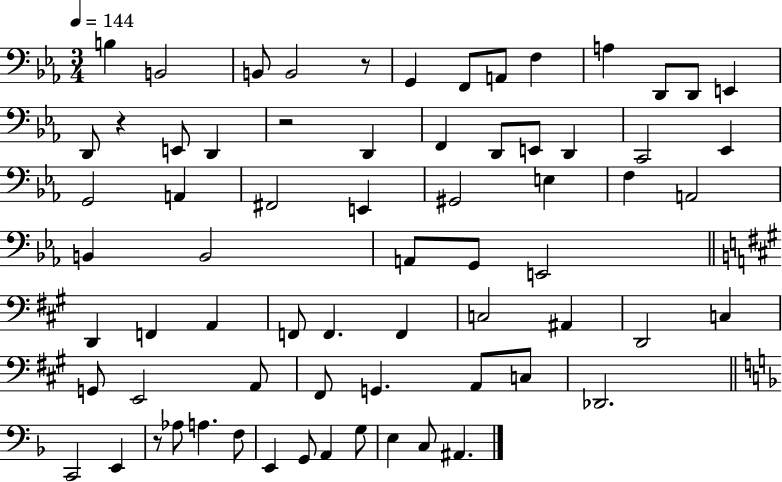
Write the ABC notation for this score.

X:1
T:
M:3/4
L:1/8
Q:1/4=144
K:Eb clef=bass
=B,2 =B,,4 | =B,, =B,,4 z | G,,2 F,, =A,, F,2 | =A,2 D,, D,, =E,,2 |
D,, z2 =E,, D,,2 | z4 D,,2 | F,,2 D,, =E,, D,,2 | C,,4 E,,2 |
G,,4 =A,,2 | ^F,,4 =E,,2 | ^G,,4 =E,2 | F,2 =A,,4 |
=B,,2 =B,,4 | =A,, G,, =E,,4 ||
K:A clef=bass
D,,2 =F,,2 A,,2 | =F,, =F,,3 =F,,2 | =C,4 ^A,,2 | D,,4 =C,2 |
=G,, E,,4 A,, | F,, =G,,3 A,, =C, | _D,,6 ||
K:F clef=bass
C,,4 E,,2 | z _A, =A,3 F, | E,,2 G,, A,,2 G, | E,2 C, ^A,,3 |]